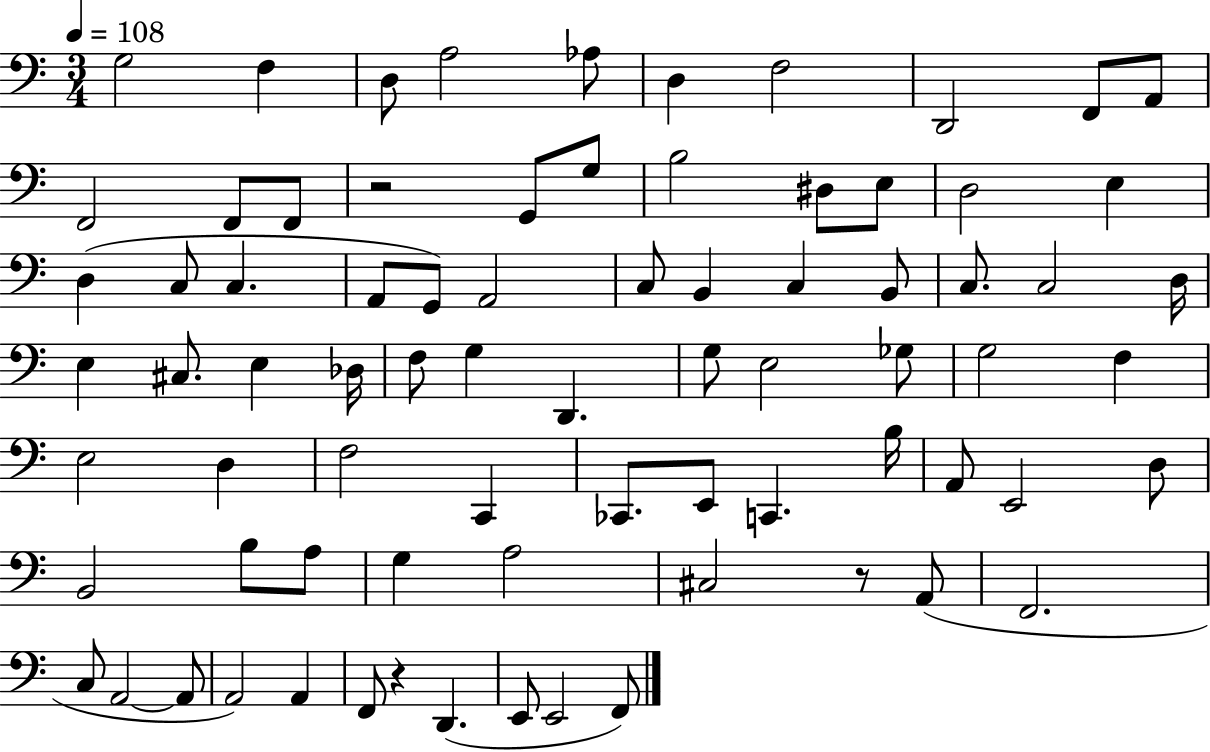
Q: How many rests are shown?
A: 3